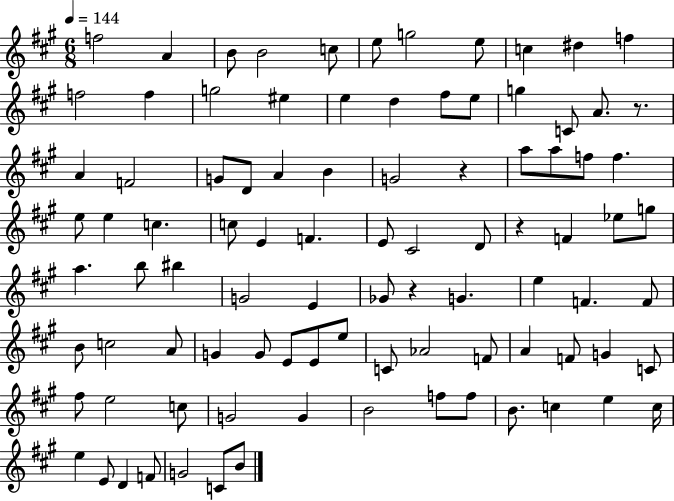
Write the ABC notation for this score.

X:1
T:
M:6/8
L:1/8
Q:1/4=144
K:A
=f4 A2 | B B4 =c | e =g4 e | =c2 ^d2 =f2 |
=f4 =f2 | =g4 ^e2 | e2 d2 f e | =g2 =C A3/2 z3/2 |
A2 =F4 | =G D A2 B2 | =G4 z2 | a a =f =f3 |
e e2 =c3 | =c E2 =F3 | E C4 D | z2 =F2 _e =g |
a3 b ^b2 | =G4 E2 | _G z2 =G3 | e2 =F3 =F |
B =c4 A | =G2 =G E E e | =C _A4 =F | A2 =F =G2 =C |
f e4 =c | =G4 =G2 | B4 =f =f | B3/2 =c2 e2 =c/2 |
e2 E D2 =F | =G4 =C B |]